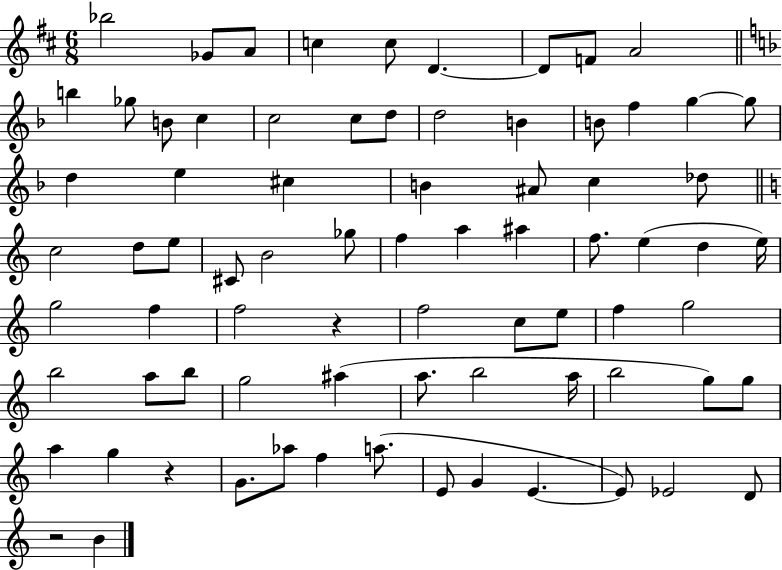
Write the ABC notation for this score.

X:1
T:
M:6/8
L:1/8
K:D
_b4 _G A | =c2 =c D3- | D =F A4 ||
K:F
=b2 _g =B c2 | c4 c d | d4 =B2 | =B f2 g2- g |
d2 e2 ^c2 | =B2 ^A c2 _d ||
K:C
c4 d e | ^C B4 _g | f2 a2 ^a2 | f3/2 (e2 d2 e/2) |
g4 f2 | f4 z2 | f4 c e | f2 g4 |
b4 a b | g4 (^a2 | a3/2 b4 a/2 | b4 g) g |
a2 g2 z2 | G3/2 _a f2 (=a3/2 | E G2 E3- | E) _E4 D |
z4 B2 |]